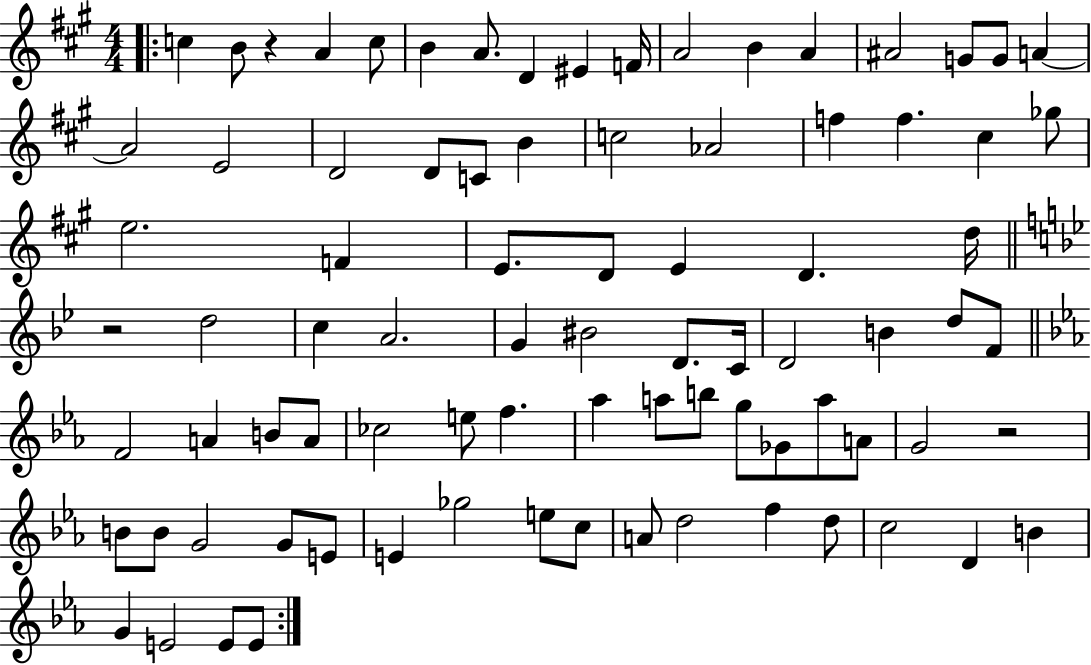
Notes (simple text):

C5/q B4/e R/q A4/q C5/e B4/q A4/e. D4/q E#4/q F4/s A4/h B4/q A4/q A#4/h G4/e G4/e A4/q A4/h E4/h D4/h D4/e C4/e B4/q C5/h Ab4/h F5/q F5/q. C#5/q Gb5/e E5/h. F4/q E4/e. D4/e E4/q D4/q. D5/s R/h D5/h C5/q A4/h. G4/q B#4/h D4/e. C4/s D4/h B4/q D5/e F4/e F4/h A4/q B4/e A4/e Cb5/h E5/e F5/q. Ab5/q A5/e B5/e G5/e Gb4/e A5/e A4/e G4/h R/h B4/e B4/e G4/h G4/e E4/e E4/q Gb5/h E5/e C5/e A4/e D5/h F5/q D5/e C5/h D4/q B4/q G4/q E4/h E4/e E4/e